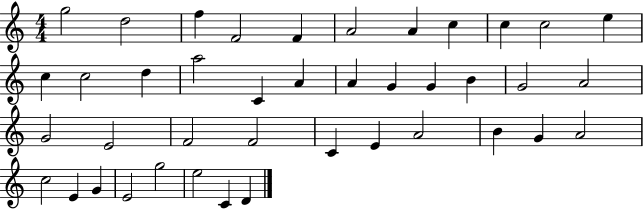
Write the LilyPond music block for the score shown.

{
  \clef treble
  \numericTimeSignature
  \time 4/4
  \key c \major
  g''2 d''2 | f''4 f'2 f'4 | a'2 a'4 c''4 | c''4 c''2 e''4 | \break c''4 c''2 d''4 | a''2 c'4 a'4 | a'4 g'4 g'4 b'4 | g'2 a'2 | \break g'2 e'2 | f'2 f'2 | c'4 e'4 a'2 | b'4 g'4 a'2 | \break c''2 e'4 g'4 | e'2 g''2 | e''2 c'4 d'4 | \bar "|."
}